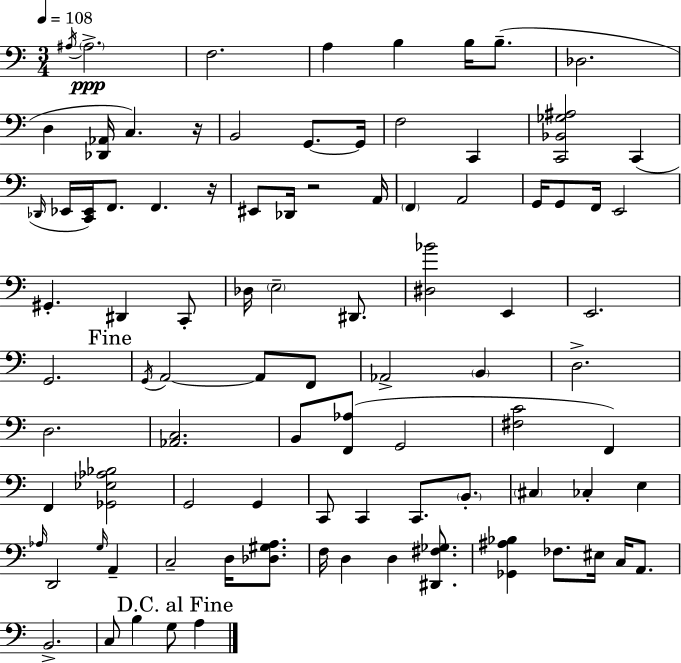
{A#3/s} A#3/h. F3/h. A3/q B3/q B3/s B3/e. Db3/h. D3/q [Db2,Ab2]/s C3/q. R/s B2/h G2/e. G2/s F3/h C2/q [C2,Bb2,Gb3,A#3]/h C2/q {Db2/s} Eb2/s [C2,Eb2]/s F2/e. F2/q. R/s E#2/e Db2/s R/h A2/s F2/q A2/h G2/s G2/e F2/s E2/h G#2/q. D#2/q C2/e Db3/s E3/h D#2/e. [D#3,Bb4]/h E2/q E2/h. G2/h. {G2/s} A2/h A2/e F2/e Ab2/h B2/q D3/h. D3/h. [Ab2,C3]/h. B2/e [F2,Ab3]/e G2/h [F#3,C4]/h F2/q F2/q [Gb2,Eb3,Ab3,Bb3]/h G2/h G2/q C2/e C2/q C2/e. B2/e. C#3/q Cb3/q E3/q {Ab3/s} D2/h {G3/s} A2/q C3/h D3/s [Db3,G#3,A3]/e. F3/s D3/q D3/q [D#2,F#3,Gb3]/e. [Gb2,A#3,Bb3]/q Fb3/e. E#3/s C3/s A2/e. B2/h. C3/e B3/q G3/e A3/q